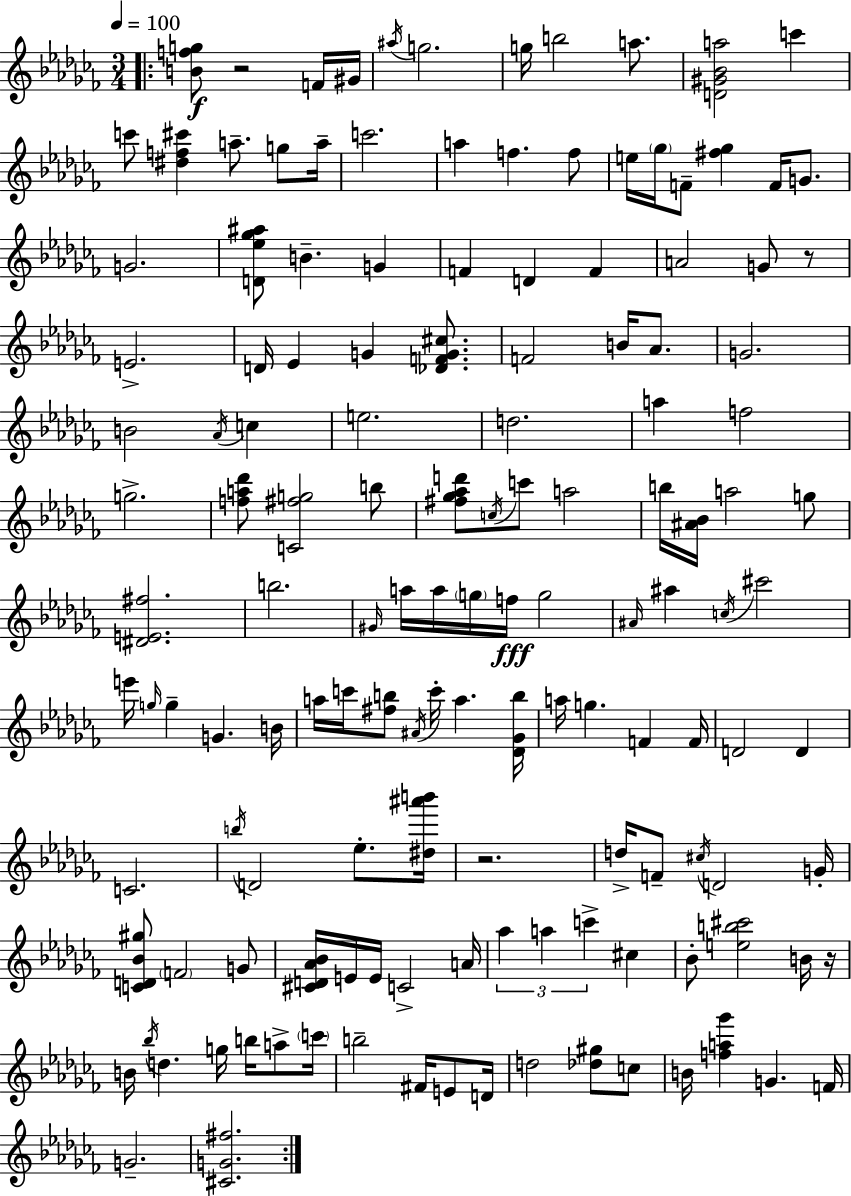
{
  \clef treble
  \numericTimeSignature
  \time 3/4
  \key aes \minor
  \tempo 4 = 100
  \repeat volta 2 { \bar ".|:" <b' f'' g''>8\f r2 f'16 gis'16 | \acciaccatura { ais''16 } g''2. | g''16 b''2 a''8. | <d' gis' bes' a''>2 c'''4 | \break c'''8 <dis'' f'' cis'''>4 a''8.-- g''8 a''16-- | c'''2. | a''4 f''4. f''8 | e''16 \parenthesize ges''16 f'8-- <fis'' ges''>4 f'16 g'8. | \break g'2. | <d' ees'' ges'' ais''>8 b'4.-- g'4 | f'4 d'4 f'4 | a'2 g'8 r8 | \break e'2.-> | d'16 ees'4 g'4 <des' f' g' cis''>8. | f'2 b'16 aes'8. | g'2. | \break b'2 \acciaccatura { aes'16 } c''4 | e''2. | d''2. | a''4 f''2 | \break g''2.-> | <f'' a'' des'''>8 <c' fis'' g''>2 b''8 | <fis'' ges'' aes'' d'''>8 \acciaccatura { c''16 } c'''8 a''2 | b''16 <ais' bes'>16 a''2 g''8 | \break <dis' e' fis''>2. | b''2. | \grace { gis'16 } a''16 a''16 \parenthesize g''16 f''16\fff g''2 | \grace { ais'16 } ais''4 \acciaccatura { c''16 } cis'''2 | \break e'''16 \grace { g''16 } g''4-- g'4. b'16 | a''16 c'''16 <fis'' b''>8 \acciaccatura { ais'16 } c'''16-. a''4. <des' ges' b''>16 | a''16 g''4. f'4 f'16 | d'2 d'4 | \break c'2. | \acciaccatura { b''16 } d'2 ees''8.-. <dis'' ais''' b'''>16 | r2. | d''16-> f'8-- \acciaccatura { cis''16 } d'2 g'16-. | \break <c' d' bes' gis''>8 \parenthesize f'2 g'8 | <cis' d' aes' bes'>16 e'16 e'16 c'2-> a'16 | \tuplet 3/2 { aes''4 a''4 c'''4-> } cis''4 | bes'8-. <e'' b'' cis'''>2 b'16 r16 | \break b'16 \acciaccatura { bes''16 } d''4. g''16 b''16 a''8-> \parenthesize c'''16 | b''2-- fis'16 e'8 d'16 | d''2 <des'' gis''>8 c''8 | b'16 <f'' a'' ges'''>4 g'4. f'16 | \break g'2.-- | <cis' g' fis''>2. | }
}